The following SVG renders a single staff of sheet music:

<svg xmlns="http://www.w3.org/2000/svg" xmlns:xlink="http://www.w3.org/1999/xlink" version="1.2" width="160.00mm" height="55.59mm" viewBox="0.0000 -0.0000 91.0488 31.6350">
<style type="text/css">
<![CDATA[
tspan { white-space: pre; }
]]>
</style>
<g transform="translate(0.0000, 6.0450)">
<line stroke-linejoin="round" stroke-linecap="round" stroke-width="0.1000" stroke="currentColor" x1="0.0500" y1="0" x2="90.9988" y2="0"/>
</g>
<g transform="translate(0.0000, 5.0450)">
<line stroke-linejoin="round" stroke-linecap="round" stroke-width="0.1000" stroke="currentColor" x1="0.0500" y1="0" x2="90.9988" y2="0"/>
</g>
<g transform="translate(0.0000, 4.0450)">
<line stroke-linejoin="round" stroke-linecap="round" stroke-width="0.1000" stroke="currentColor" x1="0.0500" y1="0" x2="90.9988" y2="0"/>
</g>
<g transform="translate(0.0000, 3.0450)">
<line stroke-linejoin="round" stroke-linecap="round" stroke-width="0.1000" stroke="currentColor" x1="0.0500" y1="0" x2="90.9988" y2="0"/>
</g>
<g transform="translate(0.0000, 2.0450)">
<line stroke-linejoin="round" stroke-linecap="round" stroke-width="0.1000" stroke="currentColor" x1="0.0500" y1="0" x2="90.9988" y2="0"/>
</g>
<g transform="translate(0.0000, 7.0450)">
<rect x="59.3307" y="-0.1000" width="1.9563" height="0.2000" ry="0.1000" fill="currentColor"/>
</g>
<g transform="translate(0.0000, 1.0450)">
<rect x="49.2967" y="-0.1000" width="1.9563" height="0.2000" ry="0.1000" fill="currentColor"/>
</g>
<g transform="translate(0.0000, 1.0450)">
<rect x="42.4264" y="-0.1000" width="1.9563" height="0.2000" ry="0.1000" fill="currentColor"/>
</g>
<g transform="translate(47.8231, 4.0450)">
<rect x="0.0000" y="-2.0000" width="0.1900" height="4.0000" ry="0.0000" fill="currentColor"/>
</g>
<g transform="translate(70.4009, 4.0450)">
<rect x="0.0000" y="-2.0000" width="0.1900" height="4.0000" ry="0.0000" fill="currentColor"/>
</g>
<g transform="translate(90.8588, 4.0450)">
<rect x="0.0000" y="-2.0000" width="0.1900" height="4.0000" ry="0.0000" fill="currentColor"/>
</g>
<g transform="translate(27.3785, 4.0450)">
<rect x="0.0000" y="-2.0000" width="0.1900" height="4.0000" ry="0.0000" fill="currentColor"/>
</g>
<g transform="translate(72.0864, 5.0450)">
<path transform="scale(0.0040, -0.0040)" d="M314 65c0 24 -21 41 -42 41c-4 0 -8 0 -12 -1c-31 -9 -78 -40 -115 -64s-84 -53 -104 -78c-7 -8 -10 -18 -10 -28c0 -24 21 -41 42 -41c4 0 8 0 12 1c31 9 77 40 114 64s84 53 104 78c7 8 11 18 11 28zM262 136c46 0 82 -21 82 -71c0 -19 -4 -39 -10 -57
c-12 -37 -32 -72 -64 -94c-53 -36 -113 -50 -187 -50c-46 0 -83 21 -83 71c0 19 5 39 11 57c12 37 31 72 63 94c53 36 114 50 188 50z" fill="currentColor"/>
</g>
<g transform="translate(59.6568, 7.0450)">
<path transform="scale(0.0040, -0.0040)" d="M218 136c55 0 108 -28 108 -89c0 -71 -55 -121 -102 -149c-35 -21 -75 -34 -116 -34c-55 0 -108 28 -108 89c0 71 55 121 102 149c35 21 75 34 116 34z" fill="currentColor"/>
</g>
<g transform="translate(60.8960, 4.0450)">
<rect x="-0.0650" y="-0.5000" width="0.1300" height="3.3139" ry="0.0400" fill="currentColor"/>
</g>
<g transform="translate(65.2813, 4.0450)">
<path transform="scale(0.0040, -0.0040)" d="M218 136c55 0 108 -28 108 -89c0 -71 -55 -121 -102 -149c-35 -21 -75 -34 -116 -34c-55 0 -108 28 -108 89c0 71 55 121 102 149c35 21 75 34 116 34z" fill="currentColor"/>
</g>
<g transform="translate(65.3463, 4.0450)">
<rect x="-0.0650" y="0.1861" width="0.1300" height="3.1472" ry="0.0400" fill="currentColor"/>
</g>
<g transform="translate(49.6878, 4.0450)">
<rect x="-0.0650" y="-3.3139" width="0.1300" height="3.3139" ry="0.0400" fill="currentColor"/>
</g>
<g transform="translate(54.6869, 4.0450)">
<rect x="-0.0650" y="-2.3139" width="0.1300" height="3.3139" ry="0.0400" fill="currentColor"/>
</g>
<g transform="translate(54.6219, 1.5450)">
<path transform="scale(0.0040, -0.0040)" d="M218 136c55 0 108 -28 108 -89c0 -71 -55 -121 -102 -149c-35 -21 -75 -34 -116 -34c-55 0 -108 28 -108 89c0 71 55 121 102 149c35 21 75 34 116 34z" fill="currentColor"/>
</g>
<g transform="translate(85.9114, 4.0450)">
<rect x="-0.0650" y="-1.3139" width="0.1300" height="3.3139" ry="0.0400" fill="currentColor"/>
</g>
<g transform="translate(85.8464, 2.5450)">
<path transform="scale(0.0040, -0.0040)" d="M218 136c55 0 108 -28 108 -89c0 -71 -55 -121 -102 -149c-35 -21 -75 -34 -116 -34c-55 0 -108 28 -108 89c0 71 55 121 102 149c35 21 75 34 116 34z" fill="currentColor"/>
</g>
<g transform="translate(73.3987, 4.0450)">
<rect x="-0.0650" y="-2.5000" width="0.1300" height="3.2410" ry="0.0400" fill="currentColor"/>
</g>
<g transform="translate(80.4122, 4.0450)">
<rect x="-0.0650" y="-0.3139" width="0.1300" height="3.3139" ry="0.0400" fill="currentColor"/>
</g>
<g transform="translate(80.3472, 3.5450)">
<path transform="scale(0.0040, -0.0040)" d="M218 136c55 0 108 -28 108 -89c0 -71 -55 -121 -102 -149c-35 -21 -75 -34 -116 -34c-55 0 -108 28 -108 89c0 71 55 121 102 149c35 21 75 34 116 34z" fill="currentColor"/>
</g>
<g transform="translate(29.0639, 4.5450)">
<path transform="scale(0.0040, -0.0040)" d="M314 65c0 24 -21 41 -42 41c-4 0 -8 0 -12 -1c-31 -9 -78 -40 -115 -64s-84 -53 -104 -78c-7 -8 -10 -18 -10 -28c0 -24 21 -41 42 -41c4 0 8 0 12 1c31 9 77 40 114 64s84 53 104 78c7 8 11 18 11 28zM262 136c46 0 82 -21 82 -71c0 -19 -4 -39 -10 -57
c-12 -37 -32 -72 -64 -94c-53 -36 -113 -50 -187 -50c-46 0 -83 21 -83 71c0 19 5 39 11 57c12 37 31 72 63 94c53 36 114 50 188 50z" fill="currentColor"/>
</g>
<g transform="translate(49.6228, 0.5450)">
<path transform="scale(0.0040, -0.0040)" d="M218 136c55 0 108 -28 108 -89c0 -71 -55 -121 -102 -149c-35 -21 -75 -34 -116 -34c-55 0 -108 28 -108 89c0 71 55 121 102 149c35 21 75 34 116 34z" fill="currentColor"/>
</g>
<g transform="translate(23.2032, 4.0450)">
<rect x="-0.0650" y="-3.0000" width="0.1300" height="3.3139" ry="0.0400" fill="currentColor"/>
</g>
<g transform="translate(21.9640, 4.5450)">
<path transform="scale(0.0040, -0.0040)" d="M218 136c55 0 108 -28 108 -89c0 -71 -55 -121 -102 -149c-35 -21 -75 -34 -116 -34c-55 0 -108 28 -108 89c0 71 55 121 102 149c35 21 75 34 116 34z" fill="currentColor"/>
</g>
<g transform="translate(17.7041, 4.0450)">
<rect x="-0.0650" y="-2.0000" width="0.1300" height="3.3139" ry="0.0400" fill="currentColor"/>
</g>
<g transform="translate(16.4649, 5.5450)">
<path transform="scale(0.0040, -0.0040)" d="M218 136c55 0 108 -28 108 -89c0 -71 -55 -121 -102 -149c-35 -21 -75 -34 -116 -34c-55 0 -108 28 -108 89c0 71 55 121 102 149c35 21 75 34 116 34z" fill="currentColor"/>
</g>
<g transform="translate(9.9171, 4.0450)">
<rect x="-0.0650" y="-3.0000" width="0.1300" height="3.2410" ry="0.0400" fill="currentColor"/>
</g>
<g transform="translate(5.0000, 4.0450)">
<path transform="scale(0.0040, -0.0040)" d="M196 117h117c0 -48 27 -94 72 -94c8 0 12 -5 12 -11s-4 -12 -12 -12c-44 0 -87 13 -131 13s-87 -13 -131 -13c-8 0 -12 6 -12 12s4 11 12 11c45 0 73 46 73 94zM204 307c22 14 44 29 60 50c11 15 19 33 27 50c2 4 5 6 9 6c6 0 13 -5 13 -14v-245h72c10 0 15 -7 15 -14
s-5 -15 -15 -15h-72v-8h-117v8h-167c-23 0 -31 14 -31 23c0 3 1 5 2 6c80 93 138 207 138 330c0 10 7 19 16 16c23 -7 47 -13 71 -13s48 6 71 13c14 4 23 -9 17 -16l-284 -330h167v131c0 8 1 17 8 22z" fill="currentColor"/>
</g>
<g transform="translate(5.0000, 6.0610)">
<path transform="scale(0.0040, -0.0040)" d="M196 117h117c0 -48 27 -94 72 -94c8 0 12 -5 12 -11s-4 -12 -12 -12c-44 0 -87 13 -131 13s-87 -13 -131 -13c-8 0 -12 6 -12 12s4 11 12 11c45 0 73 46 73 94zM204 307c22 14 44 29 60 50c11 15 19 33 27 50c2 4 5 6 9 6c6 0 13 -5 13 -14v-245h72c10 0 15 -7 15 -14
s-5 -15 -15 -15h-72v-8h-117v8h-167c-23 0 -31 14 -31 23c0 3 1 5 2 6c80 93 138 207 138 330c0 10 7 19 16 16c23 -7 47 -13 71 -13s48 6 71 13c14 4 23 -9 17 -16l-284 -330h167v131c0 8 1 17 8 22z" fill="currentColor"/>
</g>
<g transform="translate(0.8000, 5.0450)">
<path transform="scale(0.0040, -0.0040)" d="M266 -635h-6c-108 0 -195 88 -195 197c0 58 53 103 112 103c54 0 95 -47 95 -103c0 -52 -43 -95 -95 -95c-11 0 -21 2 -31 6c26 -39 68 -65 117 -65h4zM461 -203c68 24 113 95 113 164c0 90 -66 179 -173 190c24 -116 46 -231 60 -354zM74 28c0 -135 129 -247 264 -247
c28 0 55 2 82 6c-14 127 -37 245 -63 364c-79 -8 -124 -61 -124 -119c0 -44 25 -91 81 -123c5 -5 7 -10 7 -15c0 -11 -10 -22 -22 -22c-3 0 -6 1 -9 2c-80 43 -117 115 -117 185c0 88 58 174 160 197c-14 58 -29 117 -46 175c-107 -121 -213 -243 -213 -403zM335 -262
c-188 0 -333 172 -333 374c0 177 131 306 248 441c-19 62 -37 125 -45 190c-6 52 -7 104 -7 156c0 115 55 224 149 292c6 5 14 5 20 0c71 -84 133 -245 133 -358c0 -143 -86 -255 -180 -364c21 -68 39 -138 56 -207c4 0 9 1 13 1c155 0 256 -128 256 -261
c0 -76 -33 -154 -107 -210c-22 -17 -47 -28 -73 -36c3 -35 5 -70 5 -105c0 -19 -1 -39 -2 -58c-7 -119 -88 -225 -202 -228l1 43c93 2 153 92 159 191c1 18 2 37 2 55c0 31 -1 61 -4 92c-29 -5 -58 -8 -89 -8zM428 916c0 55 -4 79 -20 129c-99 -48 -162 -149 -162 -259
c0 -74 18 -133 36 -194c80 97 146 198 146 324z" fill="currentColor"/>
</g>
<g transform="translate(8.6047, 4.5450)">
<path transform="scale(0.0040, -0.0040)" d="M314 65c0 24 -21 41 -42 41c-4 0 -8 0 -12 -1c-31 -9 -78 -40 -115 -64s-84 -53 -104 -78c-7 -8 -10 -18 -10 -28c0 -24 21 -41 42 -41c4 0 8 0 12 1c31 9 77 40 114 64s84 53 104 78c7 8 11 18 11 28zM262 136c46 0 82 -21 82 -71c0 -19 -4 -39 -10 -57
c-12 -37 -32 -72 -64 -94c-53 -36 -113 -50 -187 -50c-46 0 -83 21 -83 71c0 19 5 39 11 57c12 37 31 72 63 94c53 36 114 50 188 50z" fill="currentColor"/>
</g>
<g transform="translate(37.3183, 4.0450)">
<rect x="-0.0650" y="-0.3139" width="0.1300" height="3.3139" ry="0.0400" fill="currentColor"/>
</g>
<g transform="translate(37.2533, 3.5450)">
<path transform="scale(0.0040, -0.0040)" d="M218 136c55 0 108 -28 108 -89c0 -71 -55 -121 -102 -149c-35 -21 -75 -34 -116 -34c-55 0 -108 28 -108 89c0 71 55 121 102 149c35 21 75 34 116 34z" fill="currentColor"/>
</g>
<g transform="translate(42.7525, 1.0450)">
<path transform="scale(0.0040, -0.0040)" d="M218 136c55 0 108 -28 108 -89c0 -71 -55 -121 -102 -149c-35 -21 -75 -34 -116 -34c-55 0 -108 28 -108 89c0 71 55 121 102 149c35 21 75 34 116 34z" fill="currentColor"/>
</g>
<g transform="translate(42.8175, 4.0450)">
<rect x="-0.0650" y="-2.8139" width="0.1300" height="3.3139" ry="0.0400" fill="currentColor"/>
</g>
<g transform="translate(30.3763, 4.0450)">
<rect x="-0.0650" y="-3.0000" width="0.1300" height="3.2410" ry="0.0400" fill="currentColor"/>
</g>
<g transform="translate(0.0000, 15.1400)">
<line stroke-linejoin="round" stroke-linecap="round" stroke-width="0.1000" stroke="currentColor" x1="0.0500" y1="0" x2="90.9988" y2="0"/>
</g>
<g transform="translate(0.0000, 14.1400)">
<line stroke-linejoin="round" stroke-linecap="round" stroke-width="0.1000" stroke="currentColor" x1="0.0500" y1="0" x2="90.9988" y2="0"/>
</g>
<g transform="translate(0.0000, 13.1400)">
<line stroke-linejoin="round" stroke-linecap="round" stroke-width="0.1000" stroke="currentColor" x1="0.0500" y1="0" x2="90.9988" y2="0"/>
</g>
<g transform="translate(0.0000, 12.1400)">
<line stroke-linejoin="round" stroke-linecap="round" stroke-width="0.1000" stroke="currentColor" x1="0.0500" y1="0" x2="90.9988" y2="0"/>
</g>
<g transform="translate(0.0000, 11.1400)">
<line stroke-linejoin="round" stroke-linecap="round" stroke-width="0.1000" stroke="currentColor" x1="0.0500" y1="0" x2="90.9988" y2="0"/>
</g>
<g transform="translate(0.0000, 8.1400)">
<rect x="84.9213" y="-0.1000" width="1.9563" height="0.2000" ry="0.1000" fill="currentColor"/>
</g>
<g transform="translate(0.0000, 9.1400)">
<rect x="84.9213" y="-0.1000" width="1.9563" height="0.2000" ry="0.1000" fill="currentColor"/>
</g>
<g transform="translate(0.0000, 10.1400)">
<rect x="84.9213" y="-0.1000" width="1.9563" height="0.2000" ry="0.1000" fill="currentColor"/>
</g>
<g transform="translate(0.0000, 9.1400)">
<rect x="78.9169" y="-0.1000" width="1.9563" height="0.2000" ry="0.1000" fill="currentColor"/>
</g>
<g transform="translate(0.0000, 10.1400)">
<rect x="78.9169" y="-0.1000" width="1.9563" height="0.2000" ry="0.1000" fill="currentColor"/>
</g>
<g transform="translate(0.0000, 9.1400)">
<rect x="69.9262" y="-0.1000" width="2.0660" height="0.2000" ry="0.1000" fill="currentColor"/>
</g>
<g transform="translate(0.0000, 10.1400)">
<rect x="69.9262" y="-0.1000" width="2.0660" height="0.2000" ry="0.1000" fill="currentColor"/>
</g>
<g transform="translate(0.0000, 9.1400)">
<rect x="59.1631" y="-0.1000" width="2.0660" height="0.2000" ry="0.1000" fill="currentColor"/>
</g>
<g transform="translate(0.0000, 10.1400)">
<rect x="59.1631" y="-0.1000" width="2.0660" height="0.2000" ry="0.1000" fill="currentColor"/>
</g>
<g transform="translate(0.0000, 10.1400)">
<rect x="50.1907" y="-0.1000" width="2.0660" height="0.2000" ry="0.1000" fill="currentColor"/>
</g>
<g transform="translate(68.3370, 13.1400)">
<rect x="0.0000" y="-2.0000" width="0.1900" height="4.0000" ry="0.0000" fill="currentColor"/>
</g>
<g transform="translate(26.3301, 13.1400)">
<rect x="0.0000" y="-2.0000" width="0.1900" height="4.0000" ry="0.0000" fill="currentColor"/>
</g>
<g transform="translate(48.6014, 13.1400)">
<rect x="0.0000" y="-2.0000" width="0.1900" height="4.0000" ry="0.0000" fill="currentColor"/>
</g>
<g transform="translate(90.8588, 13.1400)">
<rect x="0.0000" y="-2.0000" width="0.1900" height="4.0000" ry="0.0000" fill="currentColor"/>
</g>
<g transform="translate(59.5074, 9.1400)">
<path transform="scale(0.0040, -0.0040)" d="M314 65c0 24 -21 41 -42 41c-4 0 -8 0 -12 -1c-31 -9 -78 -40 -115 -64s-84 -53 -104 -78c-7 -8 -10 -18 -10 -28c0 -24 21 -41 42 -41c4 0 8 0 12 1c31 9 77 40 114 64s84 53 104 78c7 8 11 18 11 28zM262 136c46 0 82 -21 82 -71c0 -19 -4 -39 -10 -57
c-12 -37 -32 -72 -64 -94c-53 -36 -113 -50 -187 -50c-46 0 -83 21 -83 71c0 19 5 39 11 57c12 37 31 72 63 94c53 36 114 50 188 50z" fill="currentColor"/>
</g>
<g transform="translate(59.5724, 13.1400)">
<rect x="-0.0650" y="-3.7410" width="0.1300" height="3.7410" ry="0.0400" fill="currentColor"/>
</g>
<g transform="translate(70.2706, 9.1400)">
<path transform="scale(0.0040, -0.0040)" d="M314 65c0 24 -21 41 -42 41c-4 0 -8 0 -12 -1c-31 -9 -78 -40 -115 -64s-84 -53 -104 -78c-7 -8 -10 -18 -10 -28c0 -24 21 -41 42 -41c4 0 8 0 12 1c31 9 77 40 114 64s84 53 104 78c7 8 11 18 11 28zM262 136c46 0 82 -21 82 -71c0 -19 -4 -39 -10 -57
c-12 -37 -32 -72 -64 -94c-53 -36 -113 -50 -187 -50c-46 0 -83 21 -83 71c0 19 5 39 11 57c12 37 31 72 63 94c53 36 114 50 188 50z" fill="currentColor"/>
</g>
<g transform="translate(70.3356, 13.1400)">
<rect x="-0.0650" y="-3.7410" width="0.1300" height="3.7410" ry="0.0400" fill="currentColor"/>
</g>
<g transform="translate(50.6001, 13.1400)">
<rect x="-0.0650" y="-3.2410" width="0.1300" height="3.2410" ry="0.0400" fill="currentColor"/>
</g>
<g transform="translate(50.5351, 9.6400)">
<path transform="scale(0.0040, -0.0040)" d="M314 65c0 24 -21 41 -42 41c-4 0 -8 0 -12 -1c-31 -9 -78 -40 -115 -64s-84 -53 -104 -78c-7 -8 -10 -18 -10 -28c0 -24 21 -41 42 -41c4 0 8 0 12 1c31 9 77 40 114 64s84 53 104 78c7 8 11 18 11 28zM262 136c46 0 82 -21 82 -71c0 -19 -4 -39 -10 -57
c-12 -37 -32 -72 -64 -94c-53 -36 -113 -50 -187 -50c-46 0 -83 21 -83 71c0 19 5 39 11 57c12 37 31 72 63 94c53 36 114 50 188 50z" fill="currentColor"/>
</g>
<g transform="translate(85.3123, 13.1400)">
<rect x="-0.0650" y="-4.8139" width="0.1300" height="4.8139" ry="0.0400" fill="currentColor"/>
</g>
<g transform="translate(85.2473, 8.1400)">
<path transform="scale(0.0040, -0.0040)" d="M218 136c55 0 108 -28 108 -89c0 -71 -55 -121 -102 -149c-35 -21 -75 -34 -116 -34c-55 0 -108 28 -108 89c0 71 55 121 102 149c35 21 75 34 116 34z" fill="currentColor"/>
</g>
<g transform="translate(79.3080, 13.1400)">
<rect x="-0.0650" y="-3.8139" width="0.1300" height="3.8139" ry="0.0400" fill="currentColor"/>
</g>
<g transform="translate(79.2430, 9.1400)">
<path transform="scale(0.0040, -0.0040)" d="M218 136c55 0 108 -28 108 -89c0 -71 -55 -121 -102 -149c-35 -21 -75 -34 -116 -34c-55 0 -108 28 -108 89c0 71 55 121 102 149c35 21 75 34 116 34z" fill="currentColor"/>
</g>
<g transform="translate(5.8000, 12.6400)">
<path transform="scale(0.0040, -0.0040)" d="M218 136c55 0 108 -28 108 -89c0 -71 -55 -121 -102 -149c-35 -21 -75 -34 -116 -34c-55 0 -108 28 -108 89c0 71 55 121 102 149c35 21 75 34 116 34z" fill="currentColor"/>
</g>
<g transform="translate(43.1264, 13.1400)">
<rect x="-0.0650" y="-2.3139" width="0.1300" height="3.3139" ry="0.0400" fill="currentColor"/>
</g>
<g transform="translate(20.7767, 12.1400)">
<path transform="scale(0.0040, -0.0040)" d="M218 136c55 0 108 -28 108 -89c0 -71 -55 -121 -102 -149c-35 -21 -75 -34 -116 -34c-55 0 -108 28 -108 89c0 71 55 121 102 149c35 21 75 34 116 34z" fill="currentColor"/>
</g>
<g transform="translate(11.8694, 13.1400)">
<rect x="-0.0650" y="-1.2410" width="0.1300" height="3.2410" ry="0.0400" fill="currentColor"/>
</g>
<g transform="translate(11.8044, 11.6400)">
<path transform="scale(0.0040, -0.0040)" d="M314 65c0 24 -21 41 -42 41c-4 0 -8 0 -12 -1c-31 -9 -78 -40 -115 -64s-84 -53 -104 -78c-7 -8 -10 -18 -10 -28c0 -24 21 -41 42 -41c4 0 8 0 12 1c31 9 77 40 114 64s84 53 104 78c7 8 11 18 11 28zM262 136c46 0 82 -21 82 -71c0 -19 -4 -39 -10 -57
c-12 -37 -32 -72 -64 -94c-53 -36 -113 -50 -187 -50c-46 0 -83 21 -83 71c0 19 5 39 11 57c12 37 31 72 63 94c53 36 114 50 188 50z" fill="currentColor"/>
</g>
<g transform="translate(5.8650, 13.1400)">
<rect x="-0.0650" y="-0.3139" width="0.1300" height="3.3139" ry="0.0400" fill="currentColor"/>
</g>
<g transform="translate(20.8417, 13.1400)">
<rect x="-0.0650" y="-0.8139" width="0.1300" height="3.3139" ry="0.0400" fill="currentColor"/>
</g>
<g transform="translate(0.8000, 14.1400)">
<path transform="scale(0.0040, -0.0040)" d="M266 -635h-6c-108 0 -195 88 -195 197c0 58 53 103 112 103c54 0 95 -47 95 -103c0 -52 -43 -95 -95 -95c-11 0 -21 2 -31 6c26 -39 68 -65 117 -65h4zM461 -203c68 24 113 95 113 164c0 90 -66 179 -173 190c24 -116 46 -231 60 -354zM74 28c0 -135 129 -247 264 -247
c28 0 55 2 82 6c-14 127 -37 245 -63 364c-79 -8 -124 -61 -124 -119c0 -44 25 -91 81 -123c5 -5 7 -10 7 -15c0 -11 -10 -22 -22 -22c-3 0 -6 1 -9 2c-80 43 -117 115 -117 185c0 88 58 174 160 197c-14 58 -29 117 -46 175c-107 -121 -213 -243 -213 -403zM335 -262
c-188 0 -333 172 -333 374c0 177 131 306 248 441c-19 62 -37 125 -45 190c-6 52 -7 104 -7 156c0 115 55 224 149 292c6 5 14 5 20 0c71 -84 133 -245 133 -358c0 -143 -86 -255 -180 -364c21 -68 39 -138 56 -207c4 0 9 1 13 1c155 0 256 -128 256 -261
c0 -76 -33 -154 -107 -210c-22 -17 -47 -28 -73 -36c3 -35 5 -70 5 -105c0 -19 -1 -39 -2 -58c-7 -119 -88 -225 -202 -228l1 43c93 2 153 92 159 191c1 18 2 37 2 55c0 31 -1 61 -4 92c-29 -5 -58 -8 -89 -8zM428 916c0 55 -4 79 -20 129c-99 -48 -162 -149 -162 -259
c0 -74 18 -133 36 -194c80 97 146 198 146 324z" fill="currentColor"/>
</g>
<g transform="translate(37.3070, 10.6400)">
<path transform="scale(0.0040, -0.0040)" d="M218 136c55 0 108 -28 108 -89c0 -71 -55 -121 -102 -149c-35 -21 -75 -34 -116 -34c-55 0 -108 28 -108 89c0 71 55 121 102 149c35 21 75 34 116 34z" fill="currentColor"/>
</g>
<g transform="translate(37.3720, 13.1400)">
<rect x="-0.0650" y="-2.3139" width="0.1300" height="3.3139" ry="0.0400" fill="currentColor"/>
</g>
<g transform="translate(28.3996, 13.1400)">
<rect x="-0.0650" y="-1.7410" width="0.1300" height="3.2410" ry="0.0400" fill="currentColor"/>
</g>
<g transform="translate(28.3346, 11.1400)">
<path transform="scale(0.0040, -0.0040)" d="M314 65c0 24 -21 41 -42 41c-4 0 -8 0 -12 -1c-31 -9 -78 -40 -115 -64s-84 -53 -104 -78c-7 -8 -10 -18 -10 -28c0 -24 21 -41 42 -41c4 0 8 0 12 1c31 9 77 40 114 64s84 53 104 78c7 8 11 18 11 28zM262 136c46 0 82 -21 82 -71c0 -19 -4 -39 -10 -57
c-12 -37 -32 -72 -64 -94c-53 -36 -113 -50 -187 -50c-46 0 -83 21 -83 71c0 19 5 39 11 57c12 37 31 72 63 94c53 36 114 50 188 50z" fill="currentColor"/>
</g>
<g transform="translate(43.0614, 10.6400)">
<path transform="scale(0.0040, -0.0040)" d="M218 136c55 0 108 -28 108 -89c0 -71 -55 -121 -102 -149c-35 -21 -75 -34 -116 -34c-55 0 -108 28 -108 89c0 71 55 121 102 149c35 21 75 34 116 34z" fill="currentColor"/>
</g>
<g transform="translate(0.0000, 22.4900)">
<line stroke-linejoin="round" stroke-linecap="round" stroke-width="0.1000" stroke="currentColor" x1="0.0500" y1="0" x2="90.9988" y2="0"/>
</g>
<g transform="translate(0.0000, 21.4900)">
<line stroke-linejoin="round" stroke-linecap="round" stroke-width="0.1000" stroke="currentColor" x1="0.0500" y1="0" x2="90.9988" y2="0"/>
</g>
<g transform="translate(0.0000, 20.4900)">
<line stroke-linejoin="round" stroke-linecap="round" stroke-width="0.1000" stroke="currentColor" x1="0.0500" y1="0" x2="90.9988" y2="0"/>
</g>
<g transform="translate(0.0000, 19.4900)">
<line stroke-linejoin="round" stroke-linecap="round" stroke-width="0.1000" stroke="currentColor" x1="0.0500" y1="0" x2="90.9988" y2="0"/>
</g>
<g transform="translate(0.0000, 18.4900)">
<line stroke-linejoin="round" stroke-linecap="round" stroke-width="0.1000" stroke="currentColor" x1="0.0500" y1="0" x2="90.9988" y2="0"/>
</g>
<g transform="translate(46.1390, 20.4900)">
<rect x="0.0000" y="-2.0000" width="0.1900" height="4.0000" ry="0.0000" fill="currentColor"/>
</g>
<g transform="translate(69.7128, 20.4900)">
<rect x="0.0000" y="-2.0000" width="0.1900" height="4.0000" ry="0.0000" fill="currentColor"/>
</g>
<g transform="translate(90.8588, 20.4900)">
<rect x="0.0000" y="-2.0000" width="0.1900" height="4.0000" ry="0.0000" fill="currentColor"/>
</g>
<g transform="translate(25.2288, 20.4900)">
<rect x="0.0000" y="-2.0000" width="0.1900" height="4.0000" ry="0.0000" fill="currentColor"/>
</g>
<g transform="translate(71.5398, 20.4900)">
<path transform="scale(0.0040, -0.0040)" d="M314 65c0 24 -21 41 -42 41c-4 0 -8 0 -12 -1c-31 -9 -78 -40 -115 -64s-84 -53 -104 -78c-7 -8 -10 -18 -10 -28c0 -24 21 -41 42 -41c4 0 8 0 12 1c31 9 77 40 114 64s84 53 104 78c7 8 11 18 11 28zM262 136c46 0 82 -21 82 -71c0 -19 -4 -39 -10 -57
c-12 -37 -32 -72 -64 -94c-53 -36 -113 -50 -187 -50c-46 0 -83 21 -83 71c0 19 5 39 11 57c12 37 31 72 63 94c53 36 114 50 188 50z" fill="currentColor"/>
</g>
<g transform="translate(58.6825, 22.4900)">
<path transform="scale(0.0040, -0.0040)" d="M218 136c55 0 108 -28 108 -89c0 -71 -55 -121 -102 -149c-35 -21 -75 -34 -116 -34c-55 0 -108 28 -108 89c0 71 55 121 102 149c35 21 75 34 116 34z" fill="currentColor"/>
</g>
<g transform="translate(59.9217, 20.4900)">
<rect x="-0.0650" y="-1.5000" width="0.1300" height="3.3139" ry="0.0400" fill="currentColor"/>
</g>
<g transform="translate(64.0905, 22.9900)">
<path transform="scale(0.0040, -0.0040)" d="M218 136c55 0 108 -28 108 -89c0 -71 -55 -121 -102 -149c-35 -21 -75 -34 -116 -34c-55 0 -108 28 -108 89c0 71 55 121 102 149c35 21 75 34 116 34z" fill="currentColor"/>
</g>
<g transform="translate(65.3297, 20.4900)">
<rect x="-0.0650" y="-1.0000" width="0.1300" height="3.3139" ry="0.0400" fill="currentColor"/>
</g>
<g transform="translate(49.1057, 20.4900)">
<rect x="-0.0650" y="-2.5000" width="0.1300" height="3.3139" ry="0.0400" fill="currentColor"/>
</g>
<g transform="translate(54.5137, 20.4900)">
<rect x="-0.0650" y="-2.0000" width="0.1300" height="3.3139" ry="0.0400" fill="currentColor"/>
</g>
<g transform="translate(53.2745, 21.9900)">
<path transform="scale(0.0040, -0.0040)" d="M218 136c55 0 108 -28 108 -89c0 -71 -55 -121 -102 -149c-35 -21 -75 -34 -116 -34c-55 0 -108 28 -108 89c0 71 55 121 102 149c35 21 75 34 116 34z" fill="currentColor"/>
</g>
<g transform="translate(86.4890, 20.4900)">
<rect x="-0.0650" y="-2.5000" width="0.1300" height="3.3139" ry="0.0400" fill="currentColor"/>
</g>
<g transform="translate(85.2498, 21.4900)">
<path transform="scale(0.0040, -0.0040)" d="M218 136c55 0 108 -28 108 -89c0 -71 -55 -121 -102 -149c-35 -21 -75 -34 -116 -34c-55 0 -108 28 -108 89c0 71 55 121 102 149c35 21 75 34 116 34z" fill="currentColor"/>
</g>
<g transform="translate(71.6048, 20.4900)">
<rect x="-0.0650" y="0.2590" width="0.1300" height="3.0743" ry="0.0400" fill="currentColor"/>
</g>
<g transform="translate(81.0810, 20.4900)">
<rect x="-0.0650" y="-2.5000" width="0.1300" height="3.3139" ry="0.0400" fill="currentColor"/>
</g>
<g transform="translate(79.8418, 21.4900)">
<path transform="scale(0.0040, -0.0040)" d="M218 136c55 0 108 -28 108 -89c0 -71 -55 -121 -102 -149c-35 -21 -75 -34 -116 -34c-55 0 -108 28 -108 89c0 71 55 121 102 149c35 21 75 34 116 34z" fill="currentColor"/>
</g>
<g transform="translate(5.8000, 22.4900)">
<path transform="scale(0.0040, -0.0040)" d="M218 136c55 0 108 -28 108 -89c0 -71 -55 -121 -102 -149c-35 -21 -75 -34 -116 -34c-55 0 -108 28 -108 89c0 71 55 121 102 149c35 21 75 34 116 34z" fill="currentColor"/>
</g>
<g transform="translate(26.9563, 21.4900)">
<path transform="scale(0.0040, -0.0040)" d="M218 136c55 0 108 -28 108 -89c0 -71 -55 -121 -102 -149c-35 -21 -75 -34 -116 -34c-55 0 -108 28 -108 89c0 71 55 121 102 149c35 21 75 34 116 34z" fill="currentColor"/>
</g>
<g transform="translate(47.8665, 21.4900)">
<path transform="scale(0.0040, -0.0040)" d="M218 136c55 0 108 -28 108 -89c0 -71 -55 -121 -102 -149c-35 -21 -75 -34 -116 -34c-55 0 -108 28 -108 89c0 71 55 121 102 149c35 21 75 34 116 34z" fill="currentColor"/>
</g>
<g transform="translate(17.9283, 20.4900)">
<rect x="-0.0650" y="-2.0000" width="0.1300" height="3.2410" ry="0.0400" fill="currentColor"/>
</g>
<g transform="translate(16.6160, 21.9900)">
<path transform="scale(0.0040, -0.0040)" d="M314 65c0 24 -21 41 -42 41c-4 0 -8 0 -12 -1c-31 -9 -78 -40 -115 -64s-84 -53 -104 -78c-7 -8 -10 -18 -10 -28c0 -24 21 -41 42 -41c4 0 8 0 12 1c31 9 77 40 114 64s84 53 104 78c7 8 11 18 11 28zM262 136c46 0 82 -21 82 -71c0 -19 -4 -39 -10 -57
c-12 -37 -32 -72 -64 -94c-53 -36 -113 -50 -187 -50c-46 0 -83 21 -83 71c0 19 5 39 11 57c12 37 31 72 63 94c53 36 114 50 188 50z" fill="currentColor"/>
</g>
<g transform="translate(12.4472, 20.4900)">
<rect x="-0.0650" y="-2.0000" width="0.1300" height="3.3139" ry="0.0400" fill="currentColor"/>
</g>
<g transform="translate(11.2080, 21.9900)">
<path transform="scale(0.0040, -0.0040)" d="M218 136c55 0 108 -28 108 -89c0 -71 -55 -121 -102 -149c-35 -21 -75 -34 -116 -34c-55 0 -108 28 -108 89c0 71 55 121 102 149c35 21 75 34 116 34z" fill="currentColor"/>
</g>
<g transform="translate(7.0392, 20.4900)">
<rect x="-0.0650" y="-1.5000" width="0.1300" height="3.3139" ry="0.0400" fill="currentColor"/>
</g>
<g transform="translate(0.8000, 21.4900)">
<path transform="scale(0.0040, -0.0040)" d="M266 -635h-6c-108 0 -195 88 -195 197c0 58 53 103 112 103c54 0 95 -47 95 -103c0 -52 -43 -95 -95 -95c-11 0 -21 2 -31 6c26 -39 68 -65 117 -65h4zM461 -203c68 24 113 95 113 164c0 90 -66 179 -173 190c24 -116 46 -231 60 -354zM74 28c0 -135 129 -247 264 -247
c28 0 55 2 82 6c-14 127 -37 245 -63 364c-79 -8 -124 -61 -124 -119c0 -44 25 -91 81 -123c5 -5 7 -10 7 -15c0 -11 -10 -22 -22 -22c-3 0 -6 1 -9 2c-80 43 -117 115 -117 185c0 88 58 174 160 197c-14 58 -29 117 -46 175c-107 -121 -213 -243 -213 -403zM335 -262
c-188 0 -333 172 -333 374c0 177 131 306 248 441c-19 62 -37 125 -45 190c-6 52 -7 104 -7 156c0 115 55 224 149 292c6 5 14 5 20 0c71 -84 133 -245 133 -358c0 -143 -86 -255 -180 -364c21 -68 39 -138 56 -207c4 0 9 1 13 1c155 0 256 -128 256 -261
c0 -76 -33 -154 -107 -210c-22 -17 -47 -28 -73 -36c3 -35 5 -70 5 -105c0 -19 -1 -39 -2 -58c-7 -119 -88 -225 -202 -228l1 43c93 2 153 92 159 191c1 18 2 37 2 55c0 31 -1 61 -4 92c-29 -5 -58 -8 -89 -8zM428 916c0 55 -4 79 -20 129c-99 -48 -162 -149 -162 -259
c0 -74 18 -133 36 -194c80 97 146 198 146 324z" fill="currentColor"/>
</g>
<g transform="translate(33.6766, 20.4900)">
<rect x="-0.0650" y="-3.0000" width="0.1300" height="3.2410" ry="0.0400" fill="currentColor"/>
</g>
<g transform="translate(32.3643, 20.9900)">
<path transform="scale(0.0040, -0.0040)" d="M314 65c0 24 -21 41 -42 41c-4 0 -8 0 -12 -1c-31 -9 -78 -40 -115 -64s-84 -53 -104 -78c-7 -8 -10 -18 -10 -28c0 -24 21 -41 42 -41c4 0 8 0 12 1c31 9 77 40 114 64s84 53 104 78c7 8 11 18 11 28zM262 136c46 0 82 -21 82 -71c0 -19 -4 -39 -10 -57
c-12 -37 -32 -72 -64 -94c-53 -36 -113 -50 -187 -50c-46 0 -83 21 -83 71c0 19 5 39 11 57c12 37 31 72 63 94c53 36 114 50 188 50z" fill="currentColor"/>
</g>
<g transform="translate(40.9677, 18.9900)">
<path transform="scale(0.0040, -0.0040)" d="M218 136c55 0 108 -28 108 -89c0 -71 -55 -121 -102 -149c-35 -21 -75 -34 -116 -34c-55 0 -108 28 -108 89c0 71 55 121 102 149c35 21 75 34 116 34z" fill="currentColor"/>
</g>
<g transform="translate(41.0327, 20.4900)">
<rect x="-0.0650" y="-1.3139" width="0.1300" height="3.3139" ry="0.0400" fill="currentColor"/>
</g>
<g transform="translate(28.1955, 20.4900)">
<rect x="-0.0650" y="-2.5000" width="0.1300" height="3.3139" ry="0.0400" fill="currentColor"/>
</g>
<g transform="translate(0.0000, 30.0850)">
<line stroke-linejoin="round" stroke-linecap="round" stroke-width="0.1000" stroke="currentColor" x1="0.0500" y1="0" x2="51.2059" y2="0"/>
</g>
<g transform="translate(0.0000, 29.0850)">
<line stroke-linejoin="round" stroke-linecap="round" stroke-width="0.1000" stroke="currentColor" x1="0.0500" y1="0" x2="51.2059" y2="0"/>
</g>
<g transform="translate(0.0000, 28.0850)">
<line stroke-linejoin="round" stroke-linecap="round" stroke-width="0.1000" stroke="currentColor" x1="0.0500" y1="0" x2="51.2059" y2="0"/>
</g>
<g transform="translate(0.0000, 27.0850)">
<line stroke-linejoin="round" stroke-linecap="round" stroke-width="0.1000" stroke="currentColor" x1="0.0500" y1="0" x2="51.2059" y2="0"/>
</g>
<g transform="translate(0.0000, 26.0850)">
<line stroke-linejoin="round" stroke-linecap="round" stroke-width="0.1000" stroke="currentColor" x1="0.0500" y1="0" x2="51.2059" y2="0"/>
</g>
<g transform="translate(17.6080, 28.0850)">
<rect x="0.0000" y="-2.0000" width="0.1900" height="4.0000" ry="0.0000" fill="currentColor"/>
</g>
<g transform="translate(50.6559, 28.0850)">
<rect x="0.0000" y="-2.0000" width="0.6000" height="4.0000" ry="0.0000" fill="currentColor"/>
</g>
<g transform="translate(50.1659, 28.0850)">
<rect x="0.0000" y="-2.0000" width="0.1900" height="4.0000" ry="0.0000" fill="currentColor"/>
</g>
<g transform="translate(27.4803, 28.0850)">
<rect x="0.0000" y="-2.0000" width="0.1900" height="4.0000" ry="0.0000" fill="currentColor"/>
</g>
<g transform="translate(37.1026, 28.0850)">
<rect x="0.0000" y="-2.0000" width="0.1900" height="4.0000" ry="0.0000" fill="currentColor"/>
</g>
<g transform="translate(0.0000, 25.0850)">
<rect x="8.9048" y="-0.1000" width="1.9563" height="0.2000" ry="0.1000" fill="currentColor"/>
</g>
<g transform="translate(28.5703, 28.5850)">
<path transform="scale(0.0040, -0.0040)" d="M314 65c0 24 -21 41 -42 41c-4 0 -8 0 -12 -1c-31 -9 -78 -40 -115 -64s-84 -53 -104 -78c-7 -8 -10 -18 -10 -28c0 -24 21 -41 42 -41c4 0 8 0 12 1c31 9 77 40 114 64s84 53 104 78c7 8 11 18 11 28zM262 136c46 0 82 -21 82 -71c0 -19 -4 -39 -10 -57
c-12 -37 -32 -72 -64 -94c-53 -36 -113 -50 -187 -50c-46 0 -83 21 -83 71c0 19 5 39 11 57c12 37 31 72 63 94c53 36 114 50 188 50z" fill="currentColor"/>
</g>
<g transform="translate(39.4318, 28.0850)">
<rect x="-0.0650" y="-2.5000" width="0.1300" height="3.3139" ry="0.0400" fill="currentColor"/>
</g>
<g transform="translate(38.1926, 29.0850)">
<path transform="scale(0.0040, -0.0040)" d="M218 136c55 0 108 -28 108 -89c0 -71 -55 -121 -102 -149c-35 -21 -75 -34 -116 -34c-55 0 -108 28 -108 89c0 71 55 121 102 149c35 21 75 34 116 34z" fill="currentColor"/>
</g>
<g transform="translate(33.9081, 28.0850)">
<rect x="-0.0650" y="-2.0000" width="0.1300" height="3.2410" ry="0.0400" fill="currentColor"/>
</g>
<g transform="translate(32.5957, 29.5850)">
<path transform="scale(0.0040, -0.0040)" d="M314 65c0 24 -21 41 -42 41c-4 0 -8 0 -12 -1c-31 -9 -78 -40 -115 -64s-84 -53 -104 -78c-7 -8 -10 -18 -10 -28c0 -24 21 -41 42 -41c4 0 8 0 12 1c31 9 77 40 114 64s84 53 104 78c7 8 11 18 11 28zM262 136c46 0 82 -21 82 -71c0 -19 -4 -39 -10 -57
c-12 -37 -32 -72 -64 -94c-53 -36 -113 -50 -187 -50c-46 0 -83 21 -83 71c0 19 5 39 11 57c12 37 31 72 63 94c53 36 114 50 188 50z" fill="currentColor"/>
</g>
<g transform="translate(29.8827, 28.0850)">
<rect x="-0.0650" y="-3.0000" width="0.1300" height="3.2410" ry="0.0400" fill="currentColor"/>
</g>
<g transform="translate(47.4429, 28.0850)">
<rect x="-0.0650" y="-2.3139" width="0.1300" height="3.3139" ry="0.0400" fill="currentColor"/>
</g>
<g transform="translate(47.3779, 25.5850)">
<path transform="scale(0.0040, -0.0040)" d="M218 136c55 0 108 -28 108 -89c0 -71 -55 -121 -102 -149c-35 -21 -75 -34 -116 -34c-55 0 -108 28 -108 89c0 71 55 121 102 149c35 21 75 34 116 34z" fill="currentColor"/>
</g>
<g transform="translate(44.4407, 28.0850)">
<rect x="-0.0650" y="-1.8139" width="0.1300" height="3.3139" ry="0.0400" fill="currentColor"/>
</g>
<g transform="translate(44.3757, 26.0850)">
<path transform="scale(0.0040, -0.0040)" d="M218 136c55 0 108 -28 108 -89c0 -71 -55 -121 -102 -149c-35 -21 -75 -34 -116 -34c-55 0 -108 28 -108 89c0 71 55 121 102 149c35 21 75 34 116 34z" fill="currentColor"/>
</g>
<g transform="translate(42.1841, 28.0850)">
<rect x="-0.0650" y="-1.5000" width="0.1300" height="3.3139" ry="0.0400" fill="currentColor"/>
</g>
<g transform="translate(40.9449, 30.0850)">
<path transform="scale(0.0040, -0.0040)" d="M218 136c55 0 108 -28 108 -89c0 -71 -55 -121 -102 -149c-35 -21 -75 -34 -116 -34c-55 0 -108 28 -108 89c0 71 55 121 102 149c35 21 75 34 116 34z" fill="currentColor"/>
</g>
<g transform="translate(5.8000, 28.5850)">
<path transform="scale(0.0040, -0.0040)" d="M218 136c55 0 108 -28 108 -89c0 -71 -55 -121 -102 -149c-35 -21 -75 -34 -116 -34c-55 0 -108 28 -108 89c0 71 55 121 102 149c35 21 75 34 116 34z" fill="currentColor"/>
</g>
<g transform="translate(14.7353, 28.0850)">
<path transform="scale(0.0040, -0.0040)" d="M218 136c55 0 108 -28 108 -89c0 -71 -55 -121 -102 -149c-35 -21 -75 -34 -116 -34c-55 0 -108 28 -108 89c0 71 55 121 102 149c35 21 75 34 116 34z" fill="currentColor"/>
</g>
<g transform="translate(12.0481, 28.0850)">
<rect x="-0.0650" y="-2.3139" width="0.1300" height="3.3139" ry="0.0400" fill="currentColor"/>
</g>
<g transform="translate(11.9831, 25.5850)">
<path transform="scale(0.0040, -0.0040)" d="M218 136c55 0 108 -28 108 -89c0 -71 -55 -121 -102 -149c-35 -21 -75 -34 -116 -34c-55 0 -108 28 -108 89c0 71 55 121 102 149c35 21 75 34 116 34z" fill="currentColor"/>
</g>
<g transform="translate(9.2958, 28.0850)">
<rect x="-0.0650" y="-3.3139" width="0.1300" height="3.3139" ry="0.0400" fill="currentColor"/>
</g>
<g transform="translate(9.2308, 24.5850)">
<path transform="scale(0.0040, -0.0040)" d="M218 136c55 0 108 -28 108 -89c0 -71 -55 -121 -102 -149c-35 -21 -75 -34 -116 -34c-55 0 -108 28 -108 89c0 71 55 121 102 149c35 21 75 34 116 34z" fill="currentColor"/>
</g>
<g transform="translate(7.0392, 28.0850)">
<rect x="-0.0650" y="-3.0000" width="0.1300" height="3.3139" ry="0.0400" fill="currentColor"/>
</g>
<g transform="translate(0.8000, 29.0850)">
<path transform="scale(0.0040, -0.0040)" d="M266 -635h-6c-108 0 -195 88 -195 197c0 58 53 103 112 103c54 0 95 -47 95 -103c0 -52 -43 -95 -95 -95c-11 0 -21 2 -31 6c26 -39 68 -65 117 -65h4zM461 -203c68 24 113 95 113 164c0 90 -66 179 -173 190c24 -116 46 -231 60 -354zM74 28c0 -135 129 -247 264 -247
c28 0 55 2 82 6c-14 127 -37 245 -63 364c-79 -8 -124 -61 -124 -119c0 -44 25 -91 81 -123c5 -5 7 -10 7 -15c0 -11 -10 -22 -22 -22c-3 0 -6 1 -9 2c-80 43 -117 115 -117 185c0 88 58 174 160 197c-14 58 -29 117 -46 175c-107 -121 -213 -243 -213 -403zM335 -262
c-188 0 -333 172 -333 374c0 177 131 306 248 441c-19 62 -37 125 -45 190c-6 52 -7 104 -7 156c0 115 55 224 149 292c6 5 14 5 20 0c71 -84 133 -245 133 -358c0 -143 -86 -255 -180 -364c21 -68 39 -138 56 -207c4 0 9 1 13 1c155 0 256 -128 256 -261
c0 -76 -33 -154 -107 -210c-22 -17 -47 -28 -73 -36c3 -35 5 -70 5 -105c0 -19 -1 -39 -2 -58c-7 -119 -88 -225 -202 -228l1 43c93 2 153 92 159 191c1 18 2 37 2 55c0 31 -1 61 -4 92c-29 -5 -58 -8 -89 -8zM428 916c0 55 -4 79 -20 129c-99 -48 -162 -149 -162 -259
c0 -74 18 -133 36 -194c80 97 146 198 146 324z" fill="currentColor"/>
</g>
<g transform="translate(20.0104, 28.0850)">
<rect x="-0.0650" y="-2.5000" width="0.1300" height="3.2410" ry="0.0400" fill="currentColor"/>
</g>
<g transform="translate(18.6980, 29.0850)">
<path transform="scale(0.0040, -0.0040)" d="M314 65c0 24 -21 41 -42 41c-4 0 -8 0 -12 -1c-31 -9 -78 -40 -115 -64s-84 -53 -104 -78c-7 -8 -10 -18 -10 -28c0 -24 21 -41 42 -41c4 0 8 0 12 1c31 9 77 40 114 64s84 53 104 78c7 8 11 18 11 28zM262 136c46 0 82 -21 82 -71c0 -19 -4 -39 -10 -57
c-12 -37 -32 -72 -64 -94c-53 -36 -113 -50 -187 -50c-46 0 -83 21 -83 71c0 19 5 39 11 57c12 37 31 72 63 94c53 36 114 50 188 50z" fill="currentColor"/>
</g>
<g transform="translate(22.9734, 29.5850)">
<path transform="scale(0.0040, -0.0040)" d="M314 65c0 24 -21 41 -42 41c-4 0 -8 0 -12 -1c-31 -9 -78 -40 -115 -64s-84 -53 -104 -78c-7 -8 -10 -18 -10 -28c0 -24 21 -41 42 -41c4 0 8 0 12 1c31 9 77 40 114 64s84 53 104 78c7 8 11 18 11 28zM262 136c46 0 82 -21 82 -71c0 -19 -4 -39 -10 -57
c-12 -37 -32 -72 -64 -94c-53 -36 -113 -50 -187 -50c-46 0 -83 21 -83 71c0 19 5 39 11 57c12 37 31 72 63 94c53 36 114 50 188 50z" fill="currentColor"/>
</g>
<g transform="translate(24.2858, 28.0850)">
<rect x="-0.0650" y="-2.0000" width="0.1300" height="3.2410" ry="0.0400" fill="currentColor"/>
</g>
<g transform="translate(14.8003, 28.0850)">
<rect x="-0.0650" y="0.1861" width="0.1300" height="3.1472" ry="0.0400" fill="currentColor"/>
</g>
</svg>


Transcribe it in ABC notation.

X:1
T:
M:4/4
L:1/8
K:C
A4 F2 A2 | A4 c2 a2 | b2 g2 C2 B2 | G4 c2 e2 |
c2 e4 d2 | f4 g2 g2 | b4 c'4 | c'4 c'2 e'2 |
E2 F2 F4 | G2 A4 e2 | G2 F2 E2 D2 | B4 G2 G2 |
A2 b2 g2 B2 | G4 F4 | A4 F4 | G2 E2 f2 g2 |]